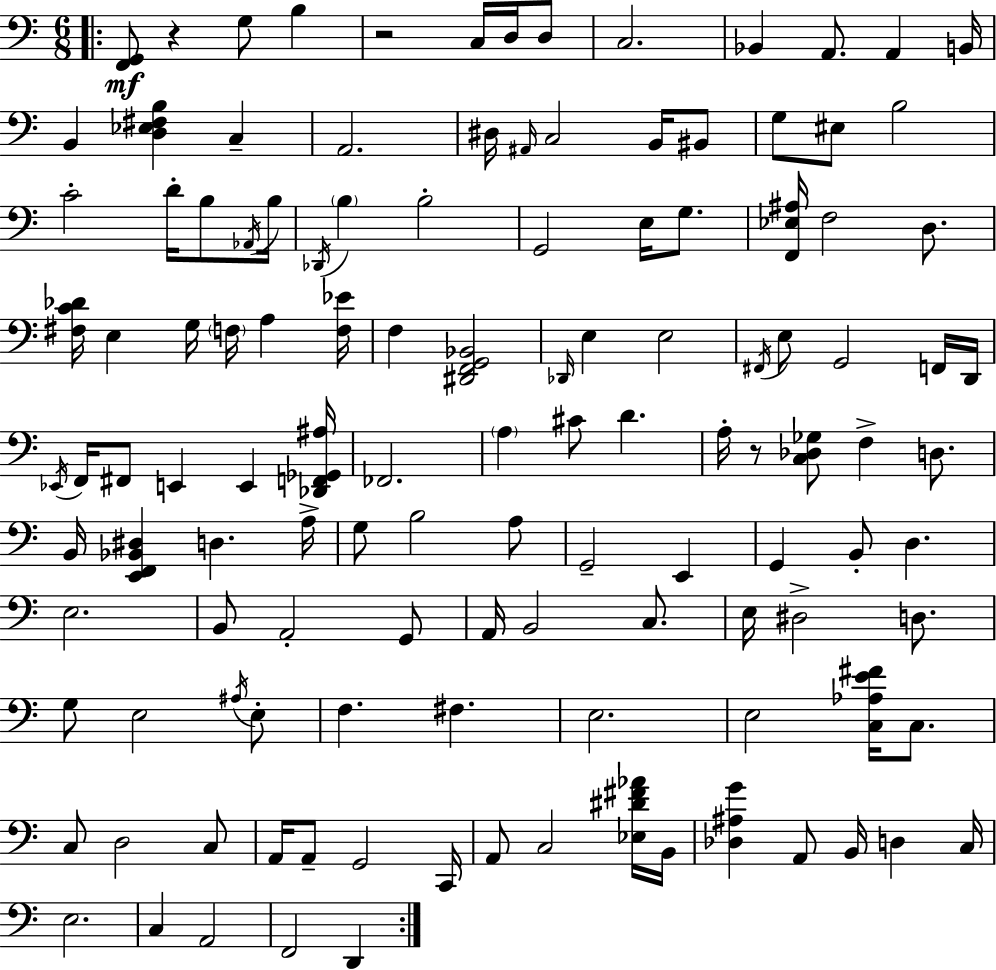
[F2,G2]/e R/q G3/e B3/q R/h C3/s D3/s D3/e C3/h. Bb2/q A2/e. A2/q B2/s B2/q [D3,Eb3,F#3,B3]/q C3/q A2/h. D#3/s {A#2/s} C3/h B2/s B#2/e G3/e E#3/e B3/h C4/h D4/s B3/e {Ab2/s} B3/s {Db2/s} B3/q B3/h G2/h E3/s G3/e. [F2,Eb3,A#3]/s F3/h D3/e. [F#3,C4,Db4]/s E3/q G3/s F3/s A3/q [F3,Eb4]/s F3/q [D#2,F2,G2,Bb2]/h {Db2/s} E3/q E3/h {F#2/s} E3/e G2/h F2/s D2/s {Eb2/s} F2/s F#2/e E2/q E2/q [Db2,F2,Gb2,A#3]/s Fb2/h. A3/q C#4/e D4/q. A3/s R/e [C3,Db3,Gb3]/e F3/q D3/e. B2/s [E2,F2,Bb2,D#3]/q D3/q. A3/s G3/e B3/h A3/e G2/h E2/q G2/q B2/e D3/q. E3/h. B2/e A2/h G2/e A2/s B2/h C3/e. E3/s D#3/h D3/e. G3/e E3/h {A#3/s} E3/e F3/q. F#3/q. E3/h. E3/h [C3,Ab3,E4,F#4]/s C3/e. C3/e D3/h C3/e A2/s A2/e G2/h C2/s A2/e C3/h [Eb3,D#4,F#4,Ab4]/s B2/s [Db3,A#3,G4]/q A2/e B2/s D3/q C3/s E3/h. C3/q A2/h F2/h D2/q